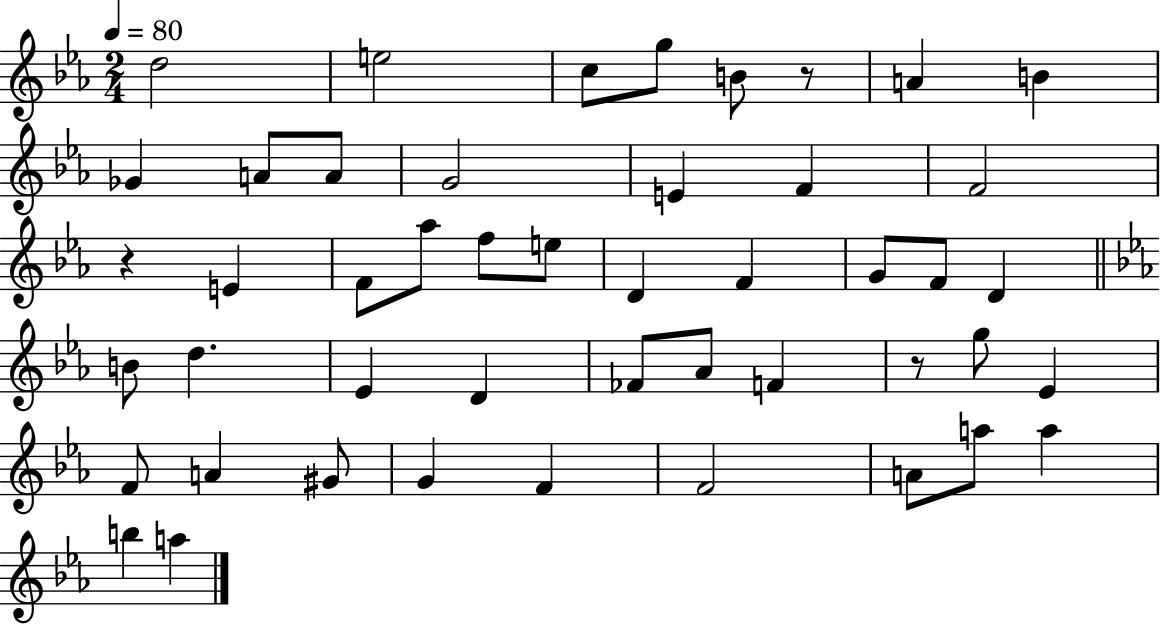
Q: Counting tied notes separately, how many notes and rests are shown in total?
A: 47